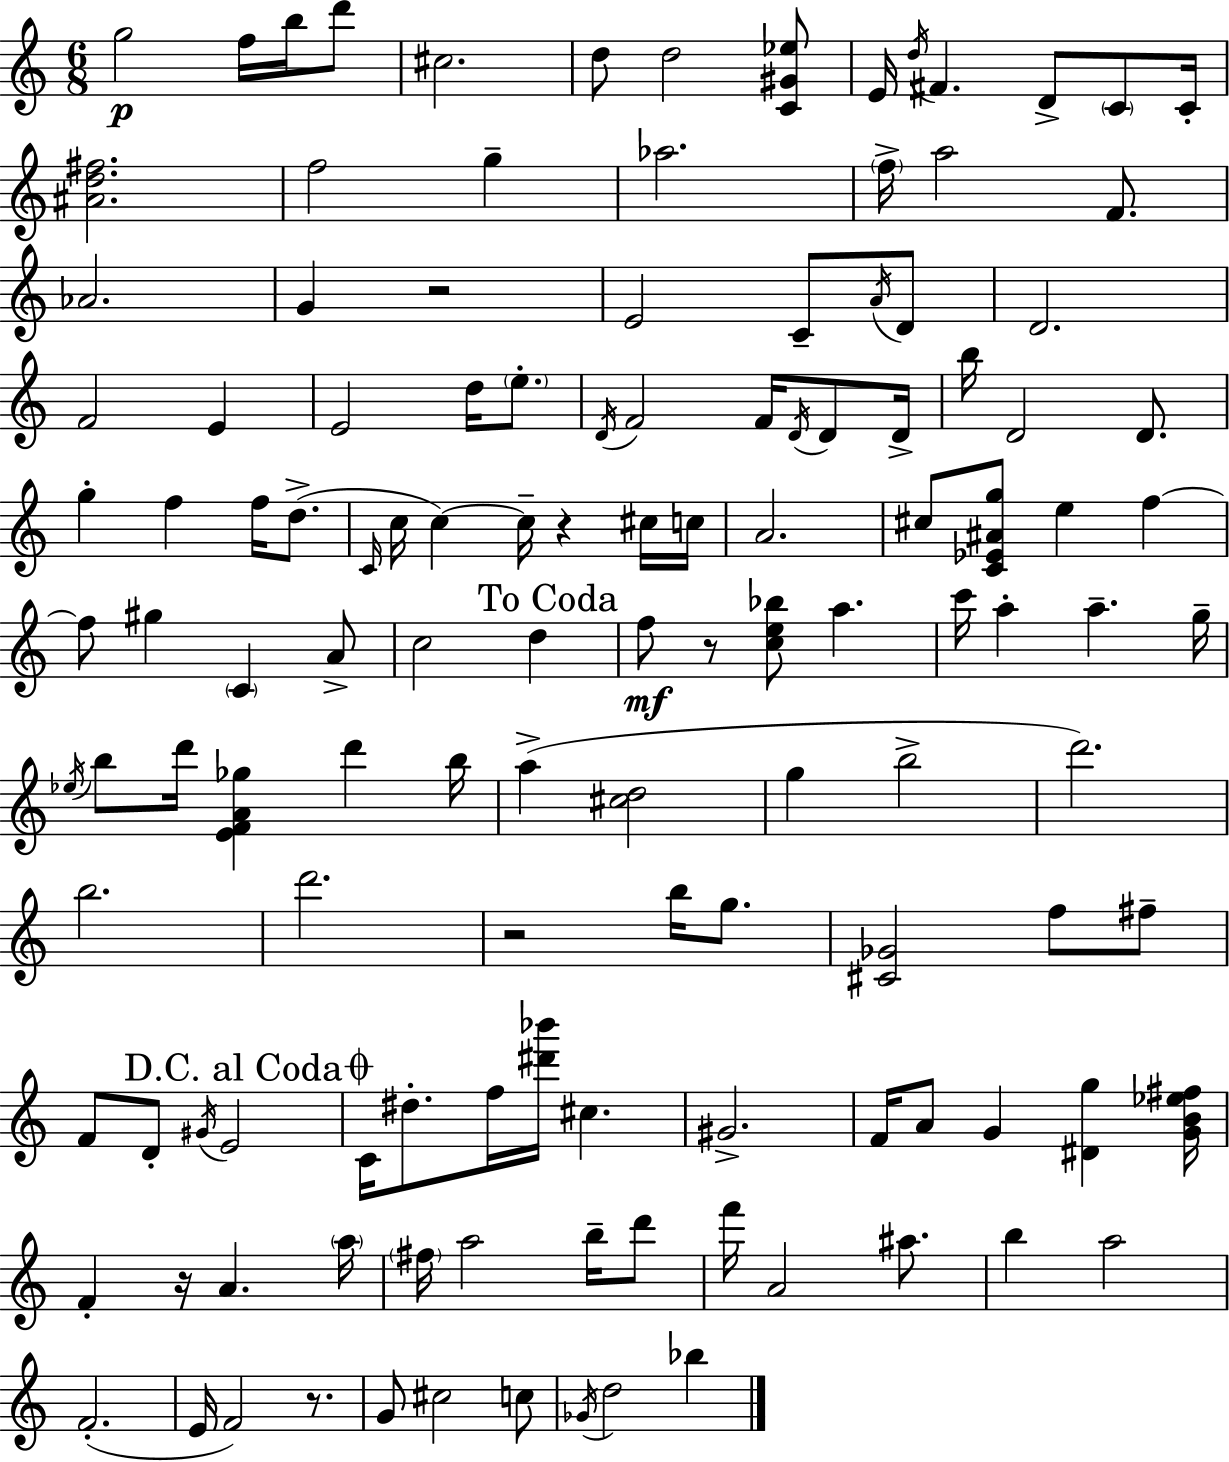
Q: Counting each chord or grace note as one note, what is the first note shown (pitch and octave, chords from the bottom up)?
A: G5